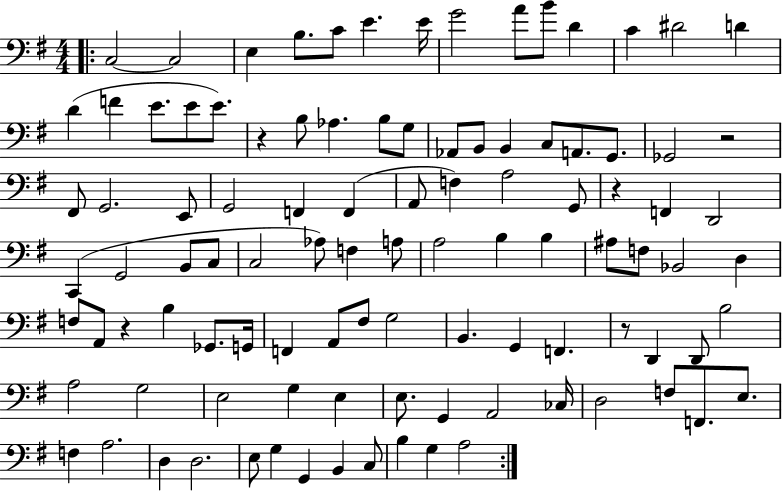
X:1
T:
M:4/4
L:1/8
K:G clef=bass
|: C,4- C,4 | E,2 B,3/2 C E3 E/2 | G4 A B D2 | C2 ^D4 =D2 |
(D2 =F2 E3/2 E E3/2) | z2 B, _A,3 B, G, | _A,, B,, B,,2 C, =A,,3/2 G,,3/2 | _G,,4 z4 |
F,, G,,6 E,, | G,,4 =F,,2 (=F,,2 | A,, =F,2) A,4 G,, | z2 =F,,2 D,,4 |
(C,,2 G,,4 B,, C, | C,4 _A,) =F,2 =A, | A,4 B,2 B,2 | ^A, =F, _B,,4 D,2 |
=F, A,, z2 B,2 _G,,3/2 =G,,/2 | =F,,2 A,, ^F, G,4 | B,,3 G,,2 =F,,3 | z D,,2 D,, B,4 |
A,4 G,4 | E,4 G,2 E,2 | E,3/2 G,,2 A,,4 _C,/2 | D,4 =F, =F,,3/2 E,3/2 |
=F,2 A,6 | D,2 D,6 | E, G,2 G,,2 B,,2 C, | B,2 G,2 A,4 :|